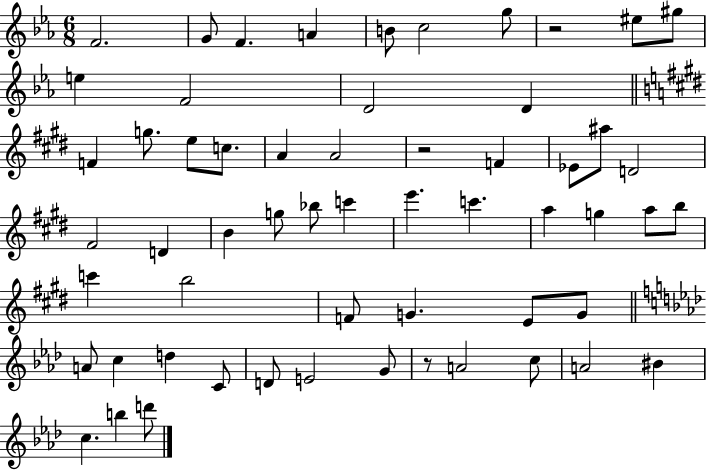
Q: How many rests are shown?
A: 3